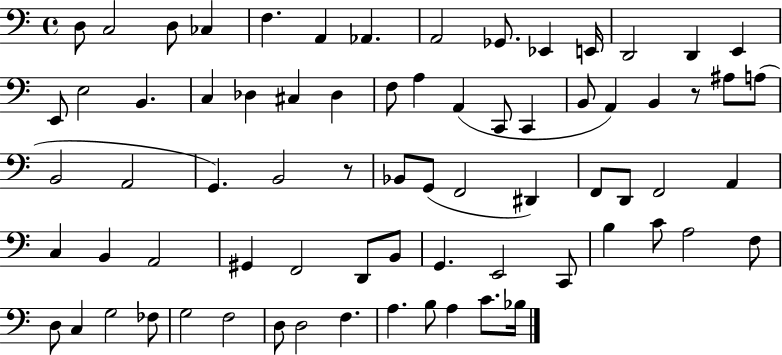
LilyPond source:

{
  \clef bass
  \time 4/4
  \defaultTimeSignature
  \key c \major
  d8 c2 d8 ces4 | f4. a,4 aes,4. | a,2 ges,8. ees,4 e,16 | d,2 d,4 e,4 | \break e,8 e2 b,4. | c4 des4 cis4 des4 | f8 a4 a,4( c,8 c,4 | b,8 a,4) b,4 r8 ais8 a8( | \break b,2 a,2 | g,4.) b,2 r8 | bes,8 g,8( f,2 dis,4) | f,8 d,8 f,2 a,4 | \break c4 b,4 a,2 | gis,4 f,2 d,8 b,8 | g,4. e,2 c,8 | b4 c'8 a2 f8 | \break d8 c4 g2 fes8 | g2 f2 | d8 d2 f4. | a4. b8 a4 c'8. bes16 | \break \bar "|."
}